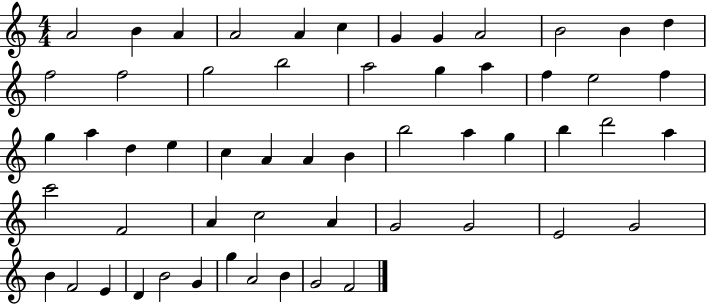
A4/h B4/q A4/q A4/h A4/q C5/q G4/q G4/q A4/h B4/h B4/q D5/q F5/h F5/h G5/h B5/h A5/h G5/q A5/q F5/q E5/h F5/q G5/q A5/q D5/q E5/q C5/q A4/q A4/q B4/q B5/h A5/q G5/q B5/q D6/h A5/q C6/h F4/h A4/q C5/h A4/q G4/h G4/h E4/h G4/h B4/q F4/h E4/q D4/q B4/h G4/q G5/q A4/h B4/q G4/h F4/h